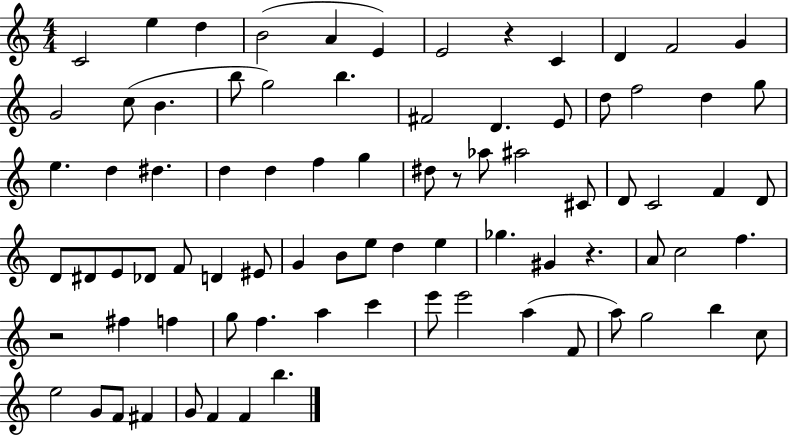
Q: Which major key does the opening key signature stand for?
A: C major